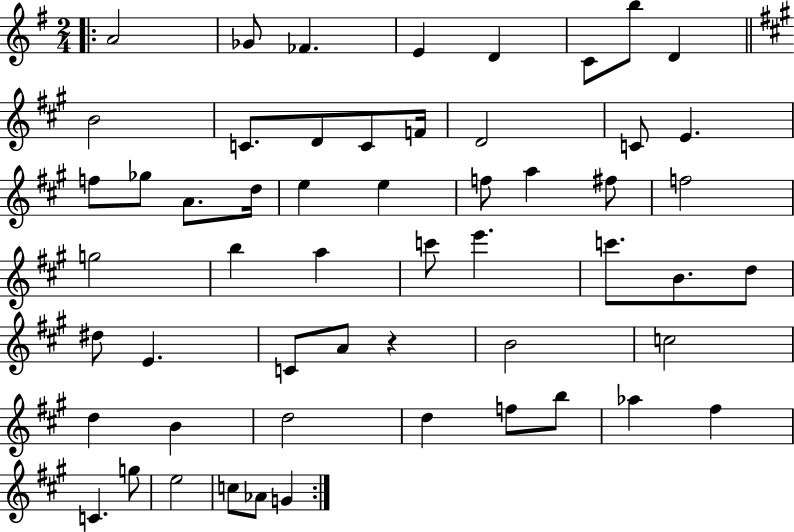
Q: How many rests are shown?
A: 1